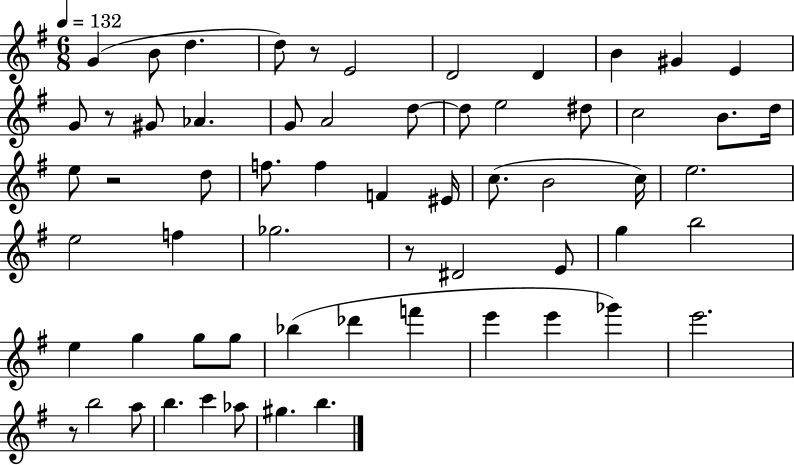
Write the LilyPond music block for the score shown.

{
  \clef treble
  \numericTimeSignature
  \time 6/8
  \key g \major
  \tempo 4 = 132
  g'4( b'8 d''4. | d''8) r8 e'2 | d'2 d'4 | b'4 gis'4 e'4 | \break g'8 r8 gis'8 aes'4. | g'8 a'2 d''8~ | d''8 e''2 dis''8 | c''2 b'8. d''16 | \break e''8 r2 d''8 | f''8. f''4 f'4 eis'16 | c''8.( b'2 c''16) | e''2. | \break e''2 f''4 | ges''2. | r8 dis'2 e'8 | g''4 b''2 | \break e''4 g''4 g''8 g''8 | bes''4( des'''4 f'''4 | e'''4 e'''4 ges'''4) | e'''2. | \break r8 b''2 a''8 | b''4. c'''4 aes''8 | gis''4. b''4. | \bar "|."
}